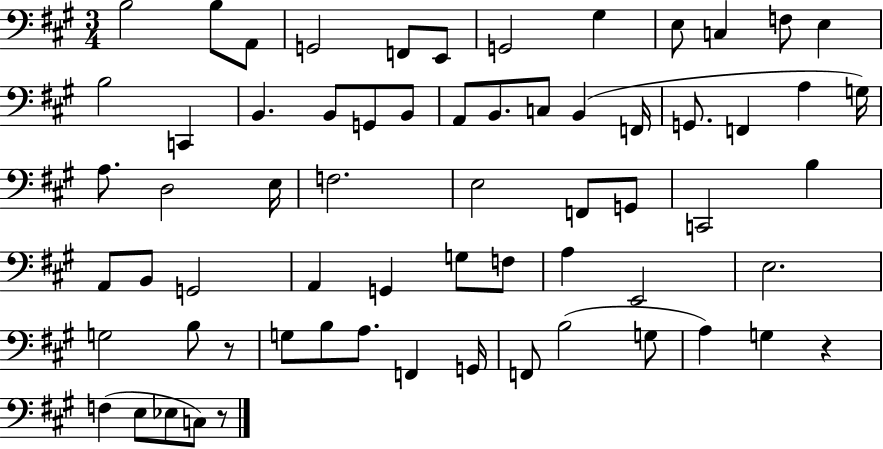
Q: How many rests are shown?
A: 3